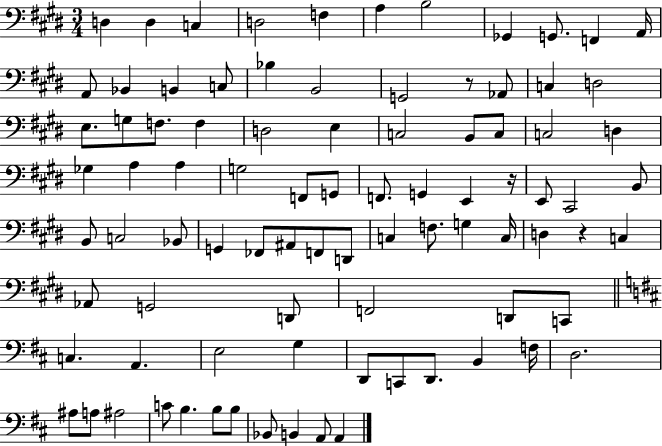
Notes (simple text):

D3/q D3/q C3/q D3/h F3/q A3/q B3/h Gb2/q G2/e. F2/q A2/s A2/e Bb2/q B2/q C3/e Bb3/q B2/h G2/h R/e Ab2/e C3/q D3/h E3/e. G3/e F3/e. F3/q D3/h E3/q C3/h B2/e C3/e C3/h D3/q Gb3/q A3/q A3/q G3/h F2/e G2/e F2/e. G2/q E2/q R/s E2/e C#2/h B2/e B2/e C3/h Bb2/e G2/q Fb2/e A#2/e F2/e D2/e C3/q F3/e. G3/q C3/s D3/q R/q C3/q Ab2/e G2/h D2/e F2/h D2/e C2/e C3/q. A2/q. E3/h G3/q D2/e C2/e D2/e. B2/q F3/s D3/h. A#3/e A3/e A#3/h C4/e B3/q. B3/e B3/e Bb2/e B2/q A2/e A2/q